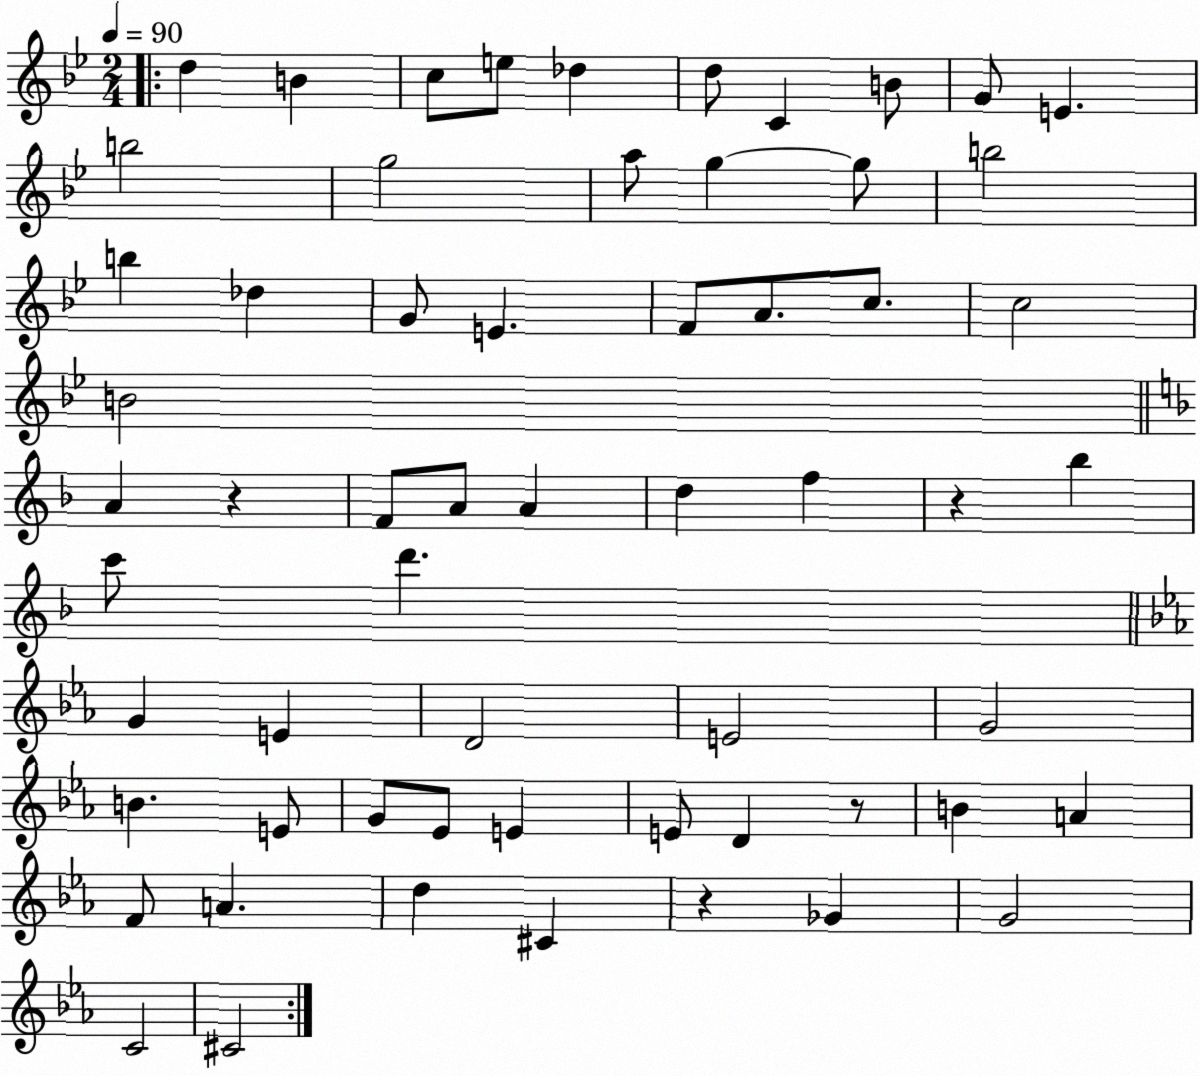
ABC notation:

X:1
T:
M:2/4
L:1/8
Q:1/4=90
K:Bb
|: d2 =B2 | c =e _d2 | d C2 =B | G =E3 |
=b4 | g4 | a g2- g | =b4 |
=b2 _d2 | G =E3 | F A3/2 c3/2 | c4 |
=B4 ||
K:F
A2 z2 | F A A2 | d2 f2 | z2 b2 |
c' d'3 ||
K:Eb
G2 =E2 | D4 | =E4 | G4 |
=B3 =E | G E =E2 | =E D2 z | =B2 =A2 |
F =A3 | d2 ^C2 | z2 _G2 | G4 |
C4 | ^C4 :|